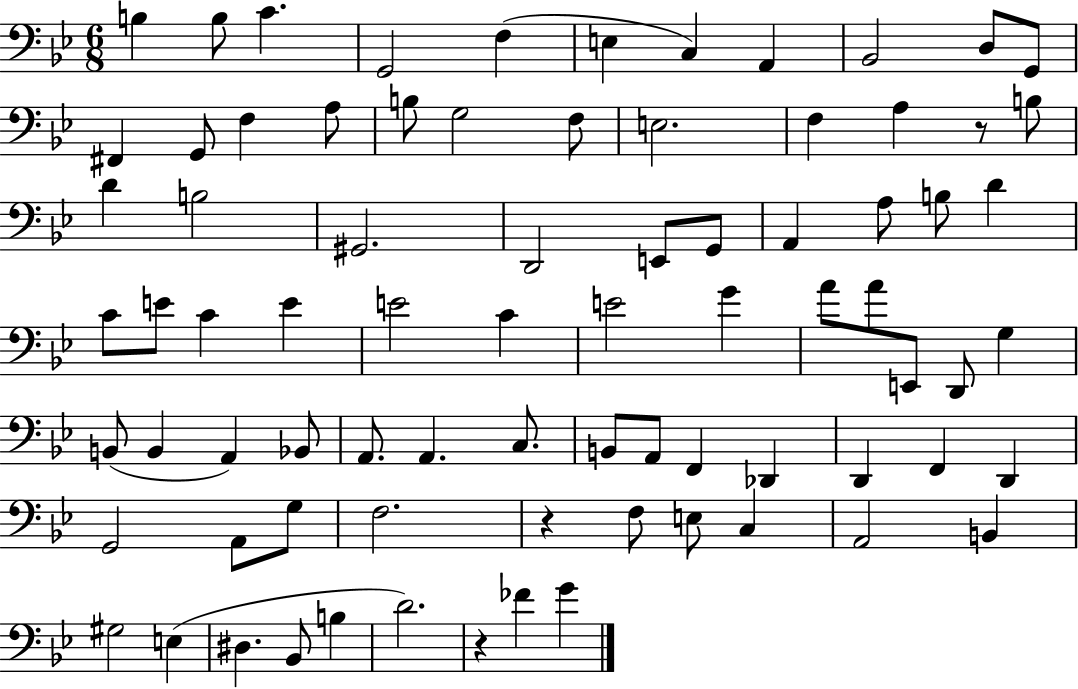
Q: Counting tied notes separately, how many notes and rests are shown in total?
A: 79